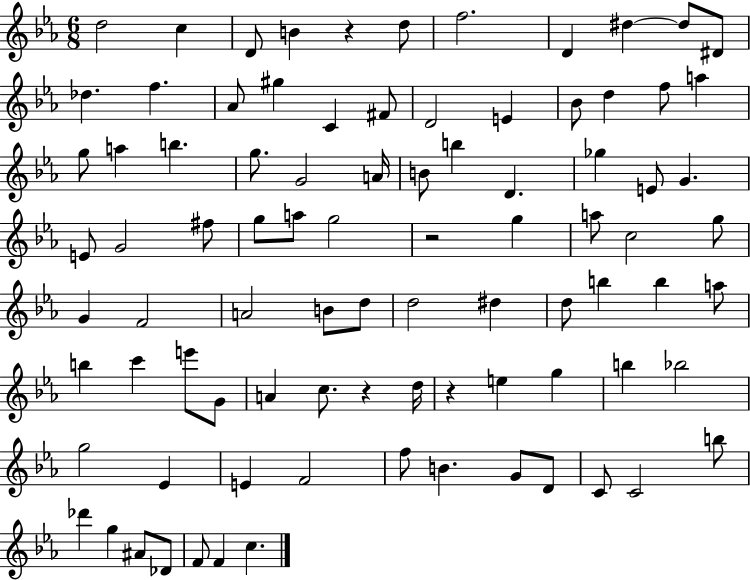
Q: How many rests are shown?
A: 4